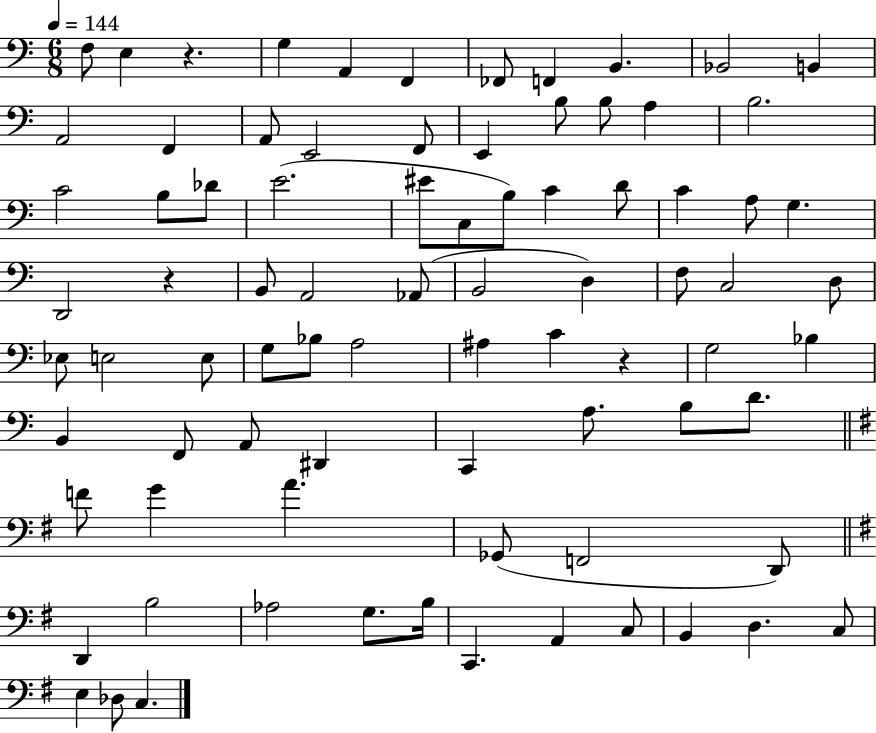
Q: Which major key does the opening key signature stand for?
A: C major